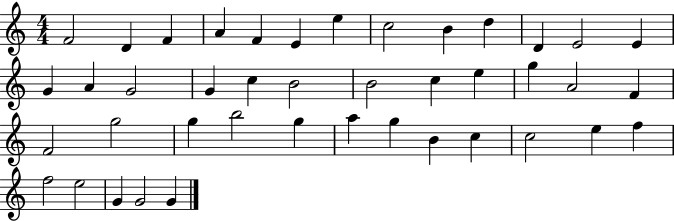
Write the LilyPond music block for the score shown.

{
  \clef treble
  \numericTimeSignature
  \time 4/4
  \key c \major
  f'2 d'4 f'4 | a'4 f'4 e'4 e''4 | c''2 b'4 d''4 | d'4 e'2 e'4 | \break g'4 a'4 g'2 | g'4 c''4 b'2 | b'2 c''4 e''4 | g''4 a'2 f'4 | \break f'2 g''2 | g''4 b''2 g''4 | a''4 g''4 b'4 c''4 | c''2 e''4 f''4 | \break f''2 e''2 | g'4 g'2 g'4 | \bar "|."
}